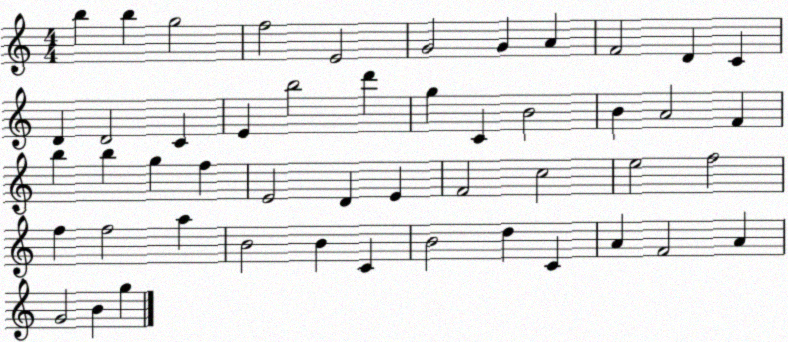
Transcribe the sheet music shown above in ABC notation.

X:1
T:
M:4/4
L:1/8
K:C
b2 b2 g4 | f4 E4 | G4 G2 A2 | F4 D2 C2 |
D2 D4 C2 | E2 b4 d'2 | g2 C2 B4 | B2 A4 F2 |
b2 b2 g2 f2 | E4 D2 E2 | F4 c4 | e4 f4 |
f2 f4 a2 | B4 B2 C2 | B4 d2 C2 | A2 F4 A2 |
G4 B2 g2 |]